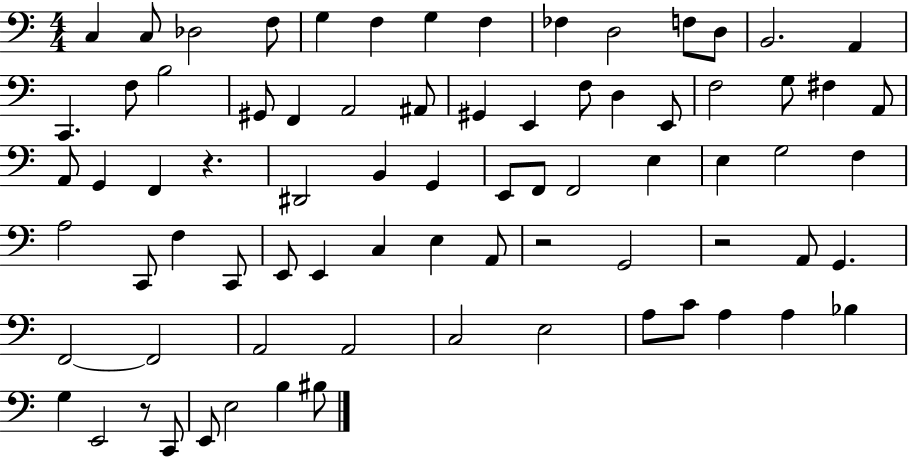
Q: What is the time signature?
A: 4/4